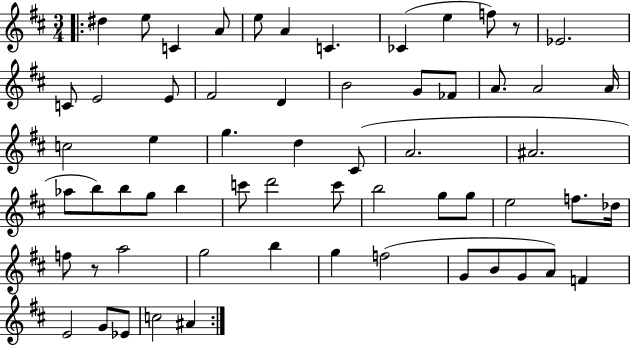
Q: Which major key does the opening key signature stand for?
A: D major